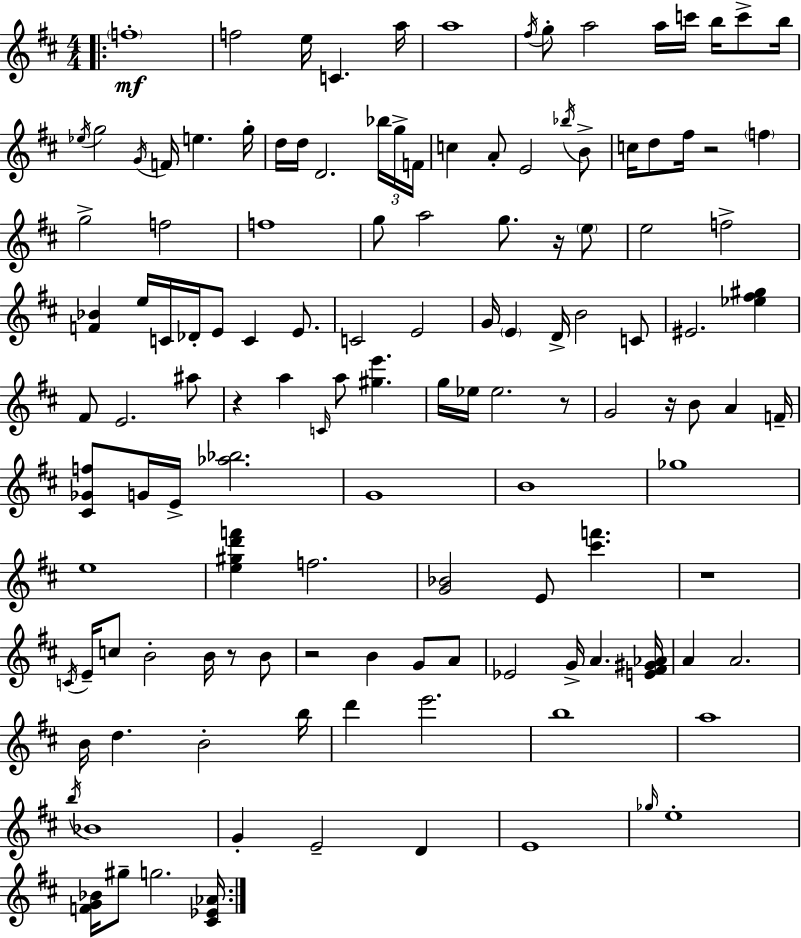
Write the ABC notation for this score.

X:1
T:
M:4/4
L:1/8
K:D
|: !mf!.=f8 | =f4 e/2 =C3 a/2 | a8 | {/f/2} .g a4 a/2 =c'/2 b/2 !accent!=c' b/2 |
{/_e/2} g4 {/G/2} =F/2 =e3 .g/2 | d/2 d/2 D6 (3_b/2 !accent!g/2 =F/2 | =c2 .A E4 {/_b/2} !accent!=B | =c/2 d f/2 z4 =f2 |
!accent!g4 =f4 | =f8 | g a4 g3/2 z/2 e | e4 !accent!=f4 |
[=F_B]2 e/2 =C/2 ._D/2 E =C2 E3/2 | =C4 E4 | G/2 E2 !accent!D/2 B4 =C | ^E6 [_ef^g]2 |
F E6 ^a | z2 a2 {=C/2} a [^ge']3 | g/2 _e/2 _e6 z | G4 z/2 B A2 !tenuto!=F/2 |
[C_G=f] =G/2 !accent!E/2 [_a_b]6 | G8 | B8 | _g8 |
e8 | [e^gd'=f']2 =f6 | [G_B]4 E [c'=f']3 | z8 |
{/=C/2} !tenuto!E/2 =c .B4 B/2 z B | z4 B2 G A | _E4 !accent!G/2 A3 [=EF^G_A]/2 | A2 A6 |
B/2 d3 .B4 b/2 | d'2 e'6 | b8 | a8 |
{/b/2} _B8 | .G2 !tenuto!E4 D2 | E8 | {_g/2} .e8 |
[=FG_B]/2 !tenuto!^g =g6 [C_E_A]/2 :|